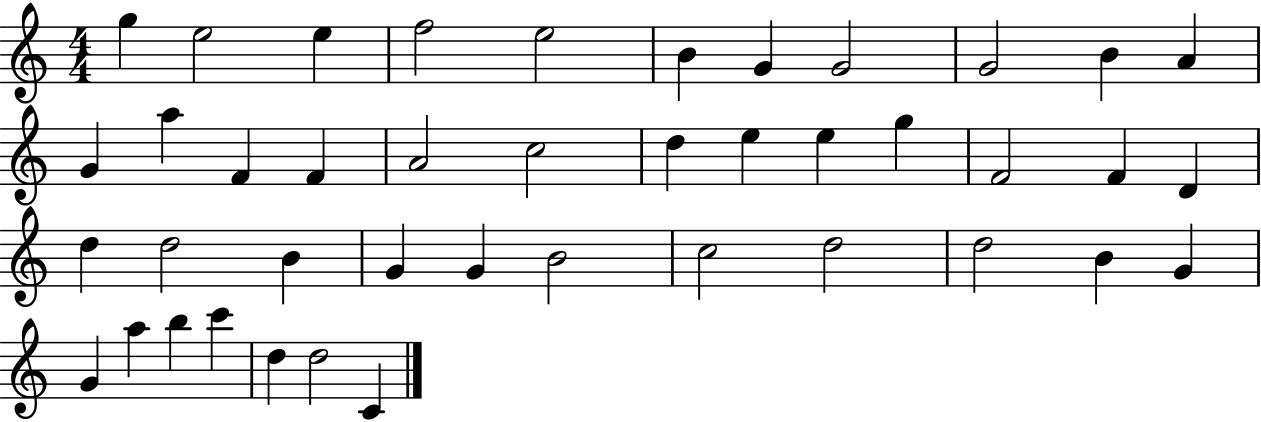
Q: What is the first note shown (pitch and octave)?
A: G5